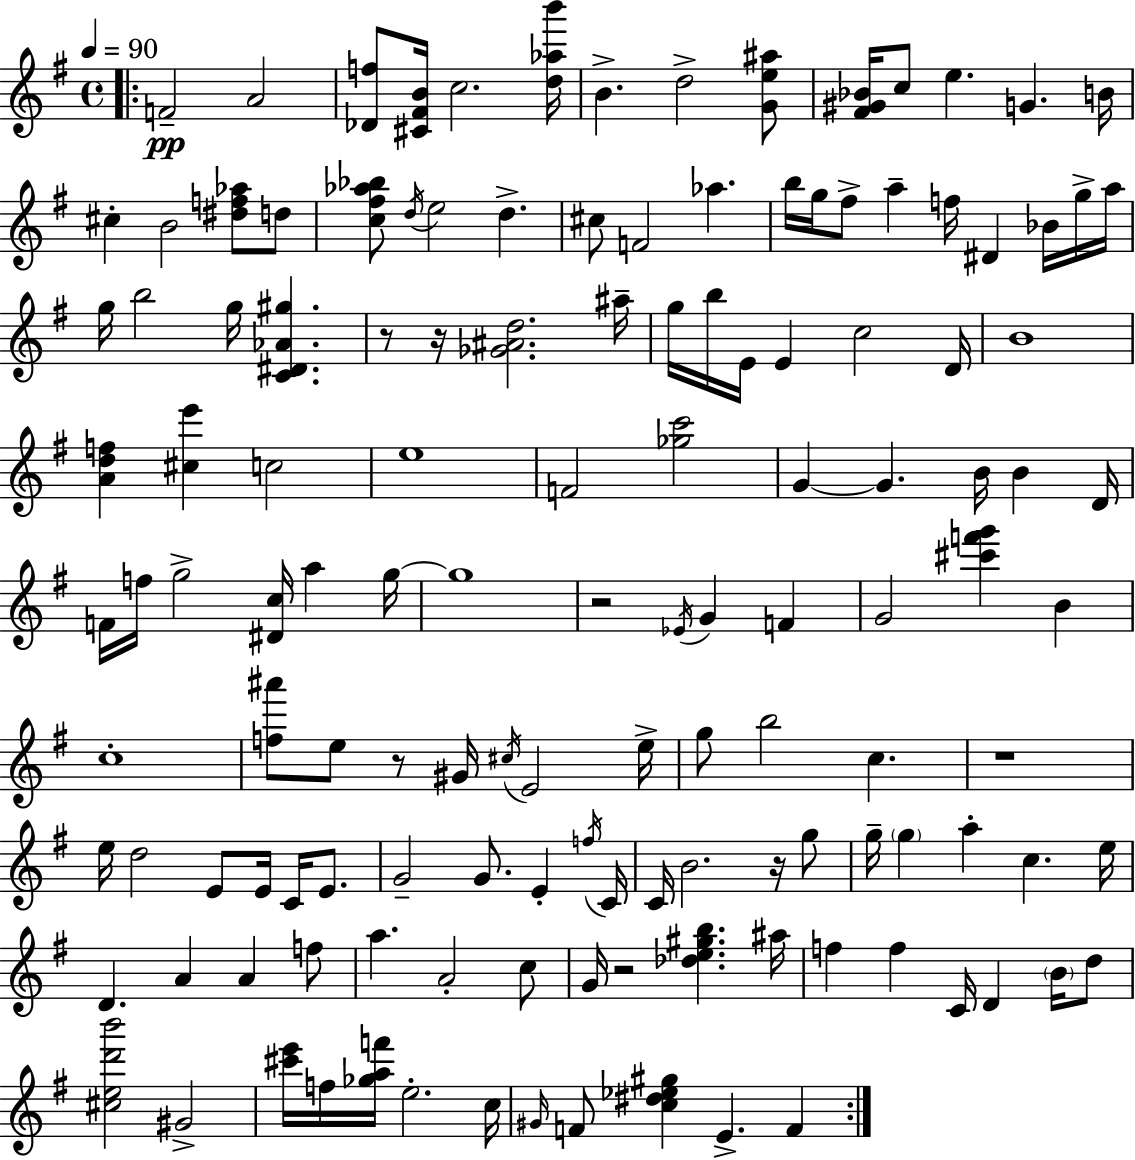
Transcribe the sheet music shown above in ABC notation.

X:1
T:
M:C
L:1/8
Q:1/4=90
K:G
|: !pp!!tenuto!=F4 A4 | [_D=f] [^C^FB]/2 =c6 [=d_ab']/2 | !accent!B3 !accent!d4 [Ge^a] | [F^G_B]/2 c e3 =G3 =B/2 |
.^c2 B4 [^d=f_a] =d | [cf_a_b] {/d/2} e4 !accent!d3 | ^c =F4 _a3 | b/2 g/2 !accent!f !tenuto!a2 =f/2 ^D2 _B/2 !accent!g/2 a/2 |
g/2 b4 g/2 [C^D_A^g]3 | z z/2 [_G^Ad]6 !tenuto!^a/2 | g/2 b/2 E/2 E2 c4 D/2 | B8 |
[Ad=f]2 [^ce']2 =c4 | e8 | =F4 [_gc']4 | G2- G3 B/2 B2 D/2 |
=F/2 =f/2 !accent!g4 [^Dc]/2 a2 g/2- | g8 | z4 {/_E/2} G2 =F2 | G4 [^c'=f'g']2 B2 |
.c8 | [=f^a'] e z ^G/2 {/^c/2} E4 !accent!e/2 | g b4 c3 | z8 |
e/2 d4 E E/2 C/2 E3/2 | !tenuto!G4 G3/2 .E2 {/=f/2} C/2 | C/2 B6 z/2 g | !tenuto!g/2 g2 .a2 c3 e/2 |
D3 A2 A2 =f | a3 .A4 c | G/2 z4 [_de^gb]3 ^a/2 | =f2 =f2 C/2 D2 B/2 d |
[^ced'b']4 !accent!^G4 | [^c'e']/2 =f/2 [_ga=f']/2 .e6 =c/2 | {^G/2} =F [c^d_e^g]2 !accent!=E3 =F2 :|